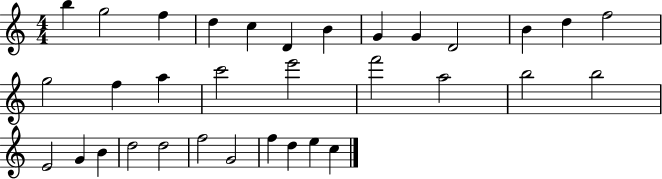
{
  \clef treble
  \numericTimeSignature
  \time 4/4
  \key c \major
  b''4 g''2 f''4 | d''4 c''4 d'4 b'4 | g'4 g'4 d'2 | b'4 d''4 f''2 | \break g''2 f''4 a''4 | c'''2 e'''2 | f'''2 a''2 | b''2 b''2 | \break e'2 g'4 b'4 | d''2 d''2 | f''2 g'2 | f''4 d''4 e''4 c''4 | \break \bar "|."
}